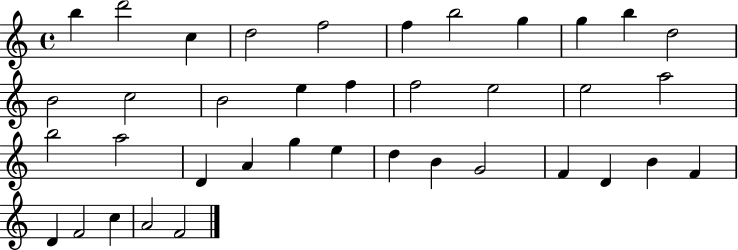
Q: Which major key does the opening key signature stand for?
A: C major